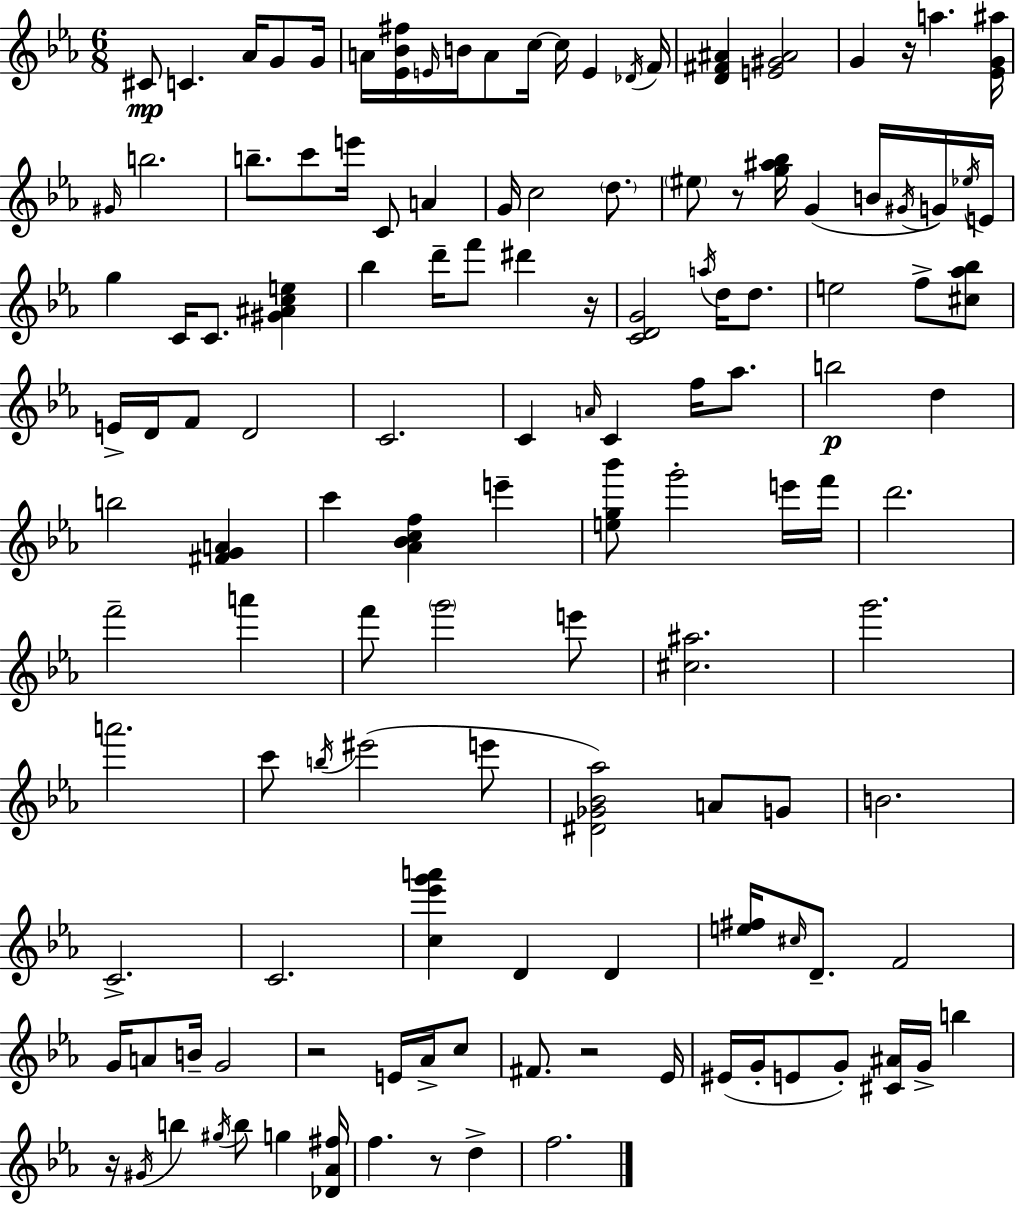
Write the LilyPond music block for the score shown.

{
  \clef treble
  \numericTimeSignature
  \time 6/8
  \key c \minor
  cis'8\mp c'4. aes'16 g'8 g'16 | a'16 <ees' bes' fis''>16 \grace { e'16 } b'16 a'8 c''16~ c''16 e'4 \acciaccatura { des'16 } f'16 | <d' fis' ais'>4 <e' gis' ais'>2 | g'4 r16 a''4. <ees' g' ais''>16 | \break \grace { gis'16 } b''2. | b''8.-- c'''8 e'''16 c'8 a'4 | g'16 c''2 \parenthesize d''8. | \parenthesize eis''8 r8 <g'' ais'' bes''>16 g'4( b'16 \acciaccatura { gis'16 }) g'16 \acciaccatura { ees''16 } e'16 | \break g''4 c'16 c'8. <gis' ais' c'' e''>4 | bes''4 d'''16-- f'''8 dis'''4 r16 | <c' d' g'>2 \acciaccatura { a''16 } d''16 d''8. | e''2 f''8-> <cis'' aes'' bes''>8 | \break e'16-> d'16 f'8 d'2 | c'2. | c'4 \grace { a'16 } c'4 f''16 aes''8. | b''2\p d''4 | \break b''2 <fis' g' a'>4 | c'''4 <aes' bes' c'' f''>4 e'''4-- | <e'' g'' bes'''>8 g'''2-. e'''16 f'''16 | d'''2. | \break f'''2-- a'''4 | f'''8 \parenthesize g'''2 e'''8 | <cis'' ais''>2. | g'''2. | \break a'''2. | c'''8 \acciaccatura { b''16 }( eis'''2 e'''8 | <dis' ges' bes' aes''>2) a'8 g'8 | b'2. | \break c'2.-> | c'2. | <c'' ees''' g''' a'''>4 d'4 d'4 | <e'' fis''>16 \grace { cis''16 } d'8.-- f'2 | \break g'16 a'8 b'16-- g'2 | r2 e'16 aes'16-> c''8 | fis'8. r2 ees'16 | eis'16( g'16-. e'8 g'8-.) <cis' ais'>16 g'16-> b''4 | \break r16 \acciaccatura { gis'16 } b''4 \acciaccatura { gis''16 } b''8 g''4 <des' aes' fis''>16 | f''4. r8 d''4-> | f''2. | \bar "|."
}